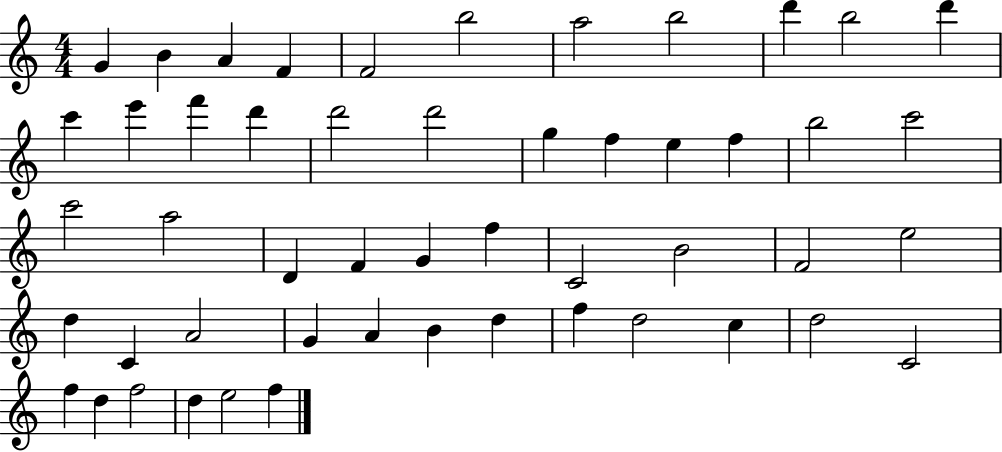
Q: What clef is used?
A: treble